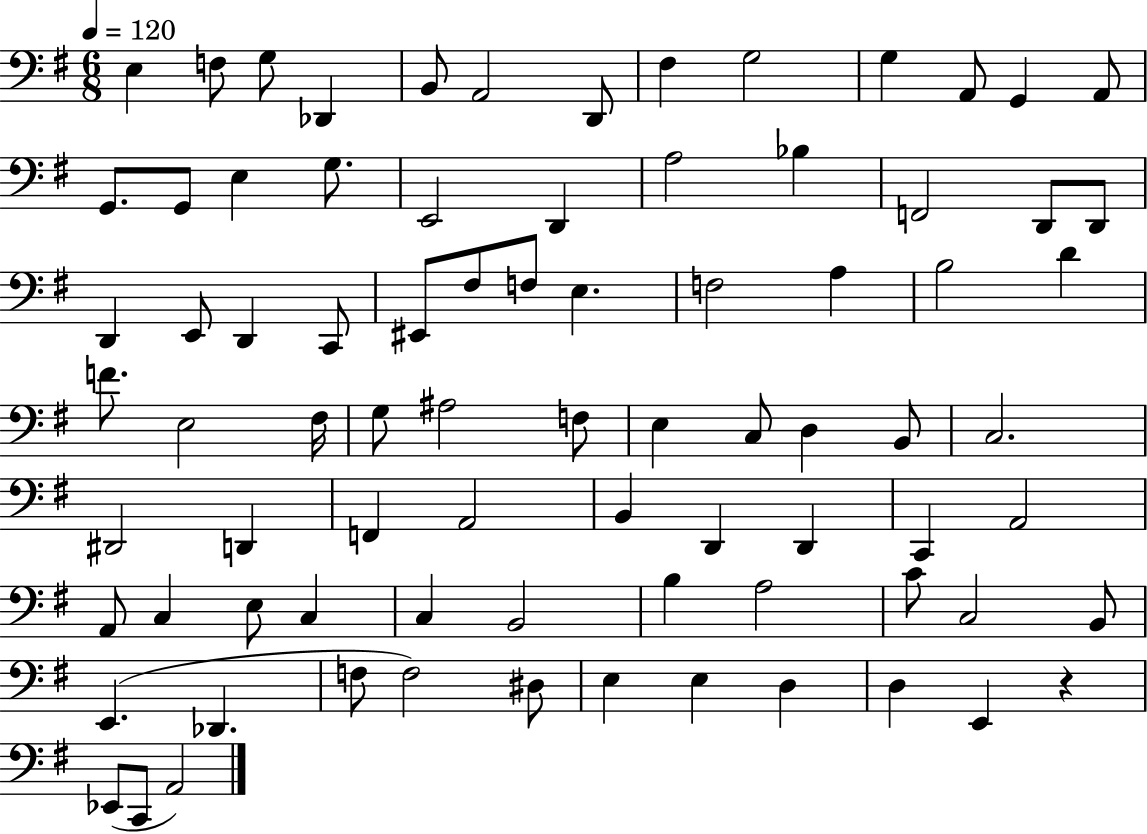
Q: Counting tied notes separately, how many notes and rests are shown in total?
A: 81